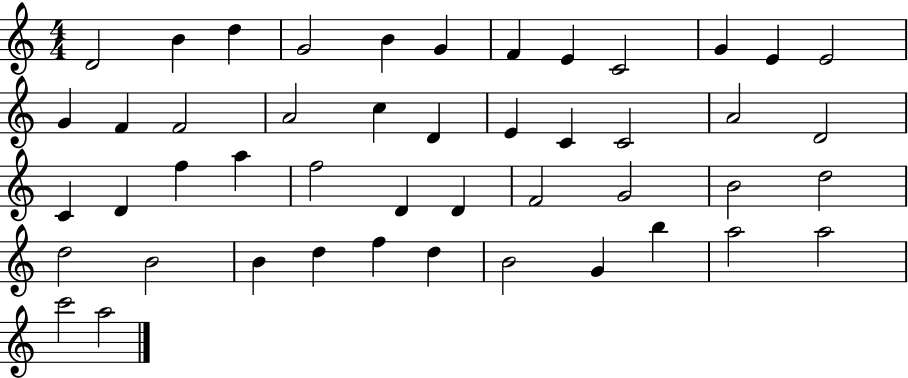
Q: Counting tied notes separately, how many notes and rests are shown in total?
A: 47